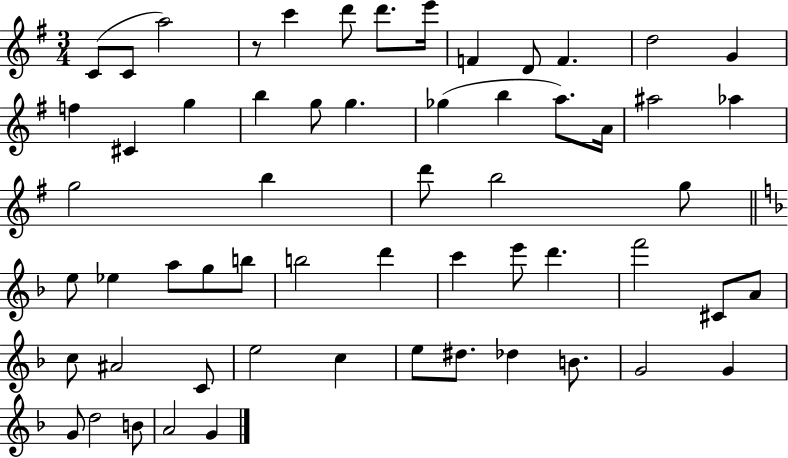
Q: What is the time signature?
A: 3/4